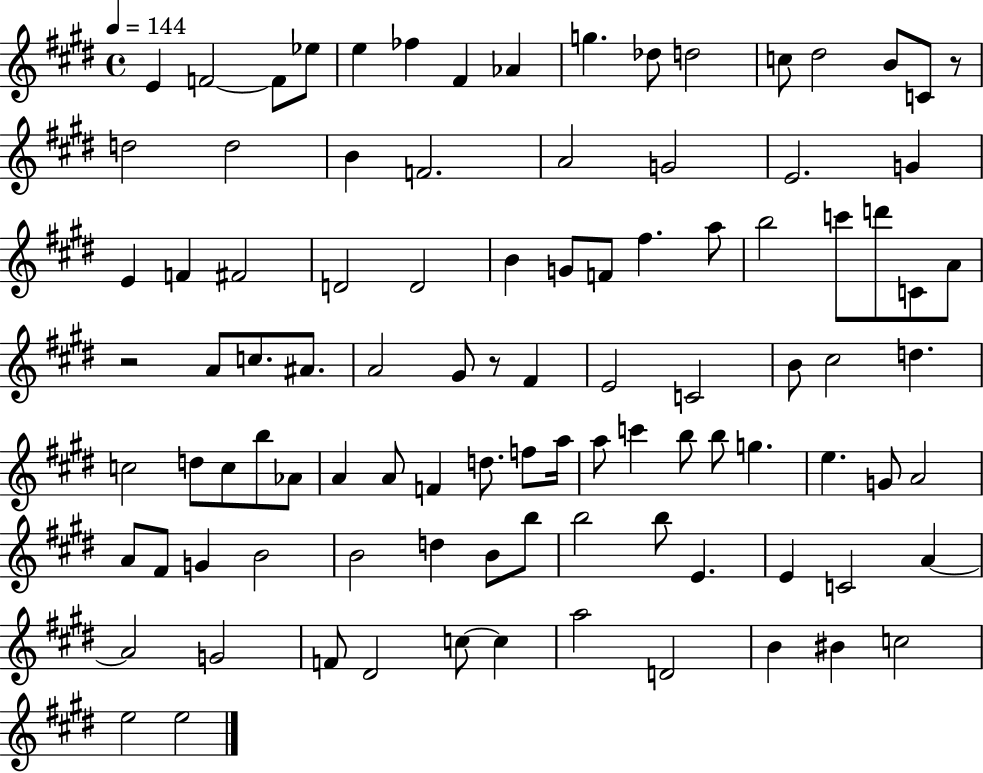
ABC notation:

X:1
T:
M:C
L:1/8
Q:1/4=144
K:E
E2 =F4- =F _e | e2 _f2 ^F2 _A2 | =g3 _d =d4 | =c d4 B =C z |
=d4 =d4 | B2 =F6 | A4 =G4 | E6 =G2 |
E2 =F2 ^F4 | =D4 =D4 | B2 =G =F ^f3 a | b4 =c' =d' =C A |
z4 A =c3/2 ^A3/2 | A4 G z F2 | E4 =C4 | B c4 =d3 |
=c4 =d =c b _A | A2 A =F2 =d3/2 =f a/2 | a =c'2 b b =g3 | e3 =G A4 |
A F =G2 B4 | B4 =d2 B b | b4 b E3 | E2 =C4 A2- |
A4 =G4 | =F D4 =c- =c2 | a4 =D4 | B2 ^B2 =c4 |
e4 e4 |]